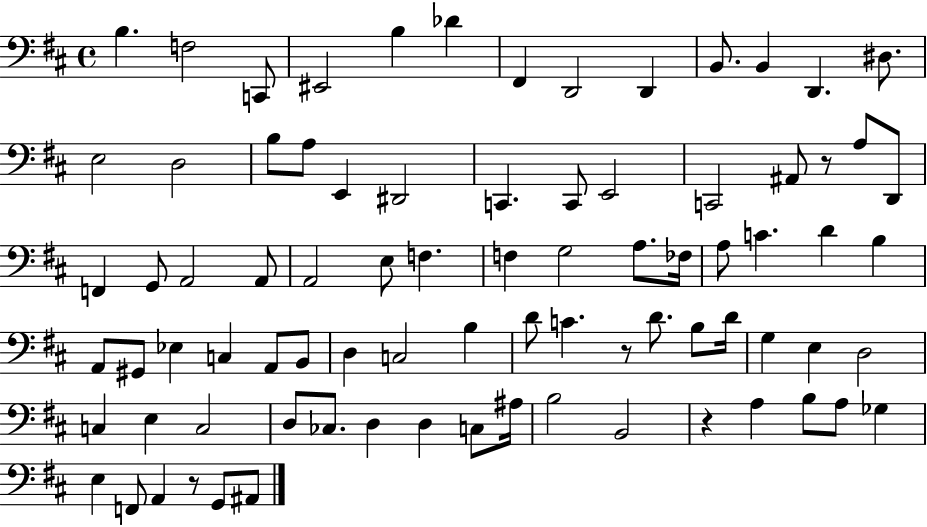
{
  \clef bass
  \time 4/4
  \defaultTimeSignature
  \key d \major
  b4. f2 c,8 | eis,2 b4 des'4 | fis,4 d,2 d,4 | b,8. b,4 d,4. dis8. | \break e2 d2 | b8 a8 e,4 dis,2 | c,4. c,8 e,2 | c,2 ais,8 r8 a8 d,8 | \break f,4 g,8 a,2 a,8 | a,2 e8 f4. | f4 g2 a8. fes16 | a8 c'4. d'4 b4 | \break a,8 gis,8 ees4 c4 a,8 b,8 | d4 c2 b4 | d'8 c'4. r8 d'8. b8 d'16 | g4 e4 d2 | \break c4 e4 c2 | d8 ces8. d4 d4 c8 ais16 | b2 b,2 | r4 a4 b8 a8 ges4 | \break e4 f,8 a,4 r8 g,8 ais,8 | \bar "|."
}